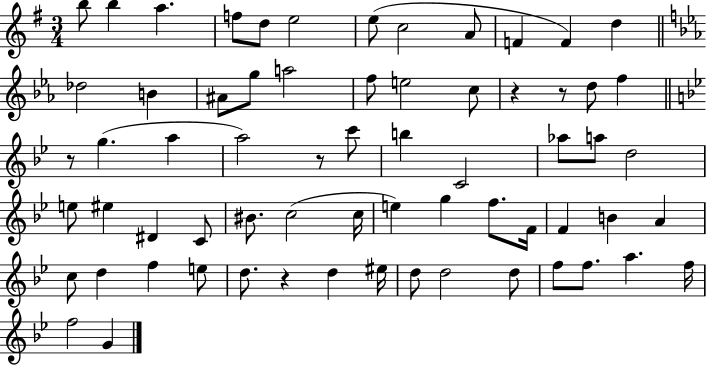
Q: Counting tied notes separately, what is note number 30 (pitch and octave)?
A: A5